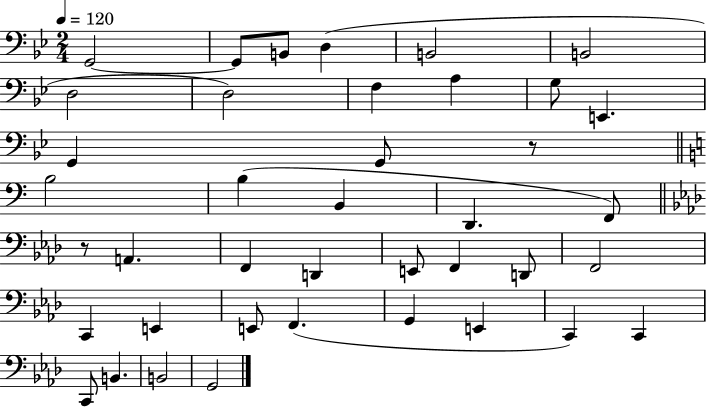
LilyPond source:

{
  \clef bass
  \numericTimeSignature
  \time 2/4
  \key bes \major
  \tempo 4 = 120
  g,2~ | g,8 b,8 d4( | b,2 | b,2 | \break d2 | d2) | f4 a4 | g8 e,4. | \break g,4 g,8 r8 | \bar "||" \break \key c \major b2 | b4( b,4 | d,4. f,8) | \bar "||" \break \key aes \major r8 a,4. | f,4 d,4 | e,8 f,4 d,8 | f,2 | \break c,4 e,4 | e,8 f,4.( | g,4 e,4 | c,4) c,4 | \break c,8 b,4. | b,2 | g,2 | \bar "|."
}